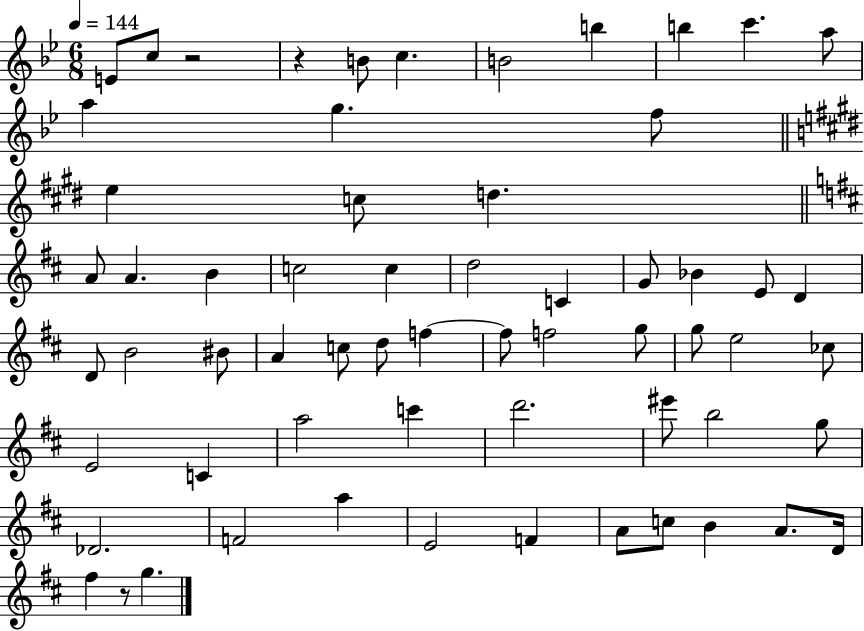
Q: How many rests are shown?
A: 3